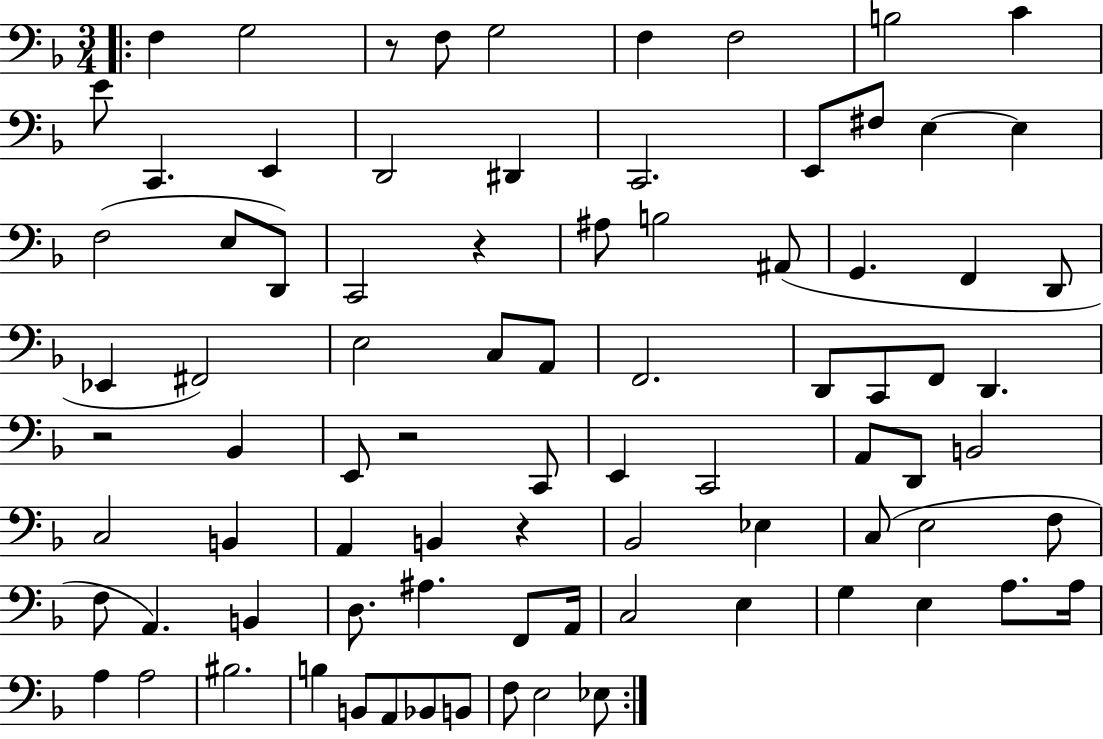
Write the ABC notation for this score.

X:1
T:
M:3/4
L:1/8
K:F clef=bass
|: F,2 G,4 | z F, G,4 | F,2 F,4 | =B,4 C2 |
E C,,3 E,,2 | D,,4 ^D,,2 | C,,6 | E,, ^F, E,2- E,2 |
(F,4 E, D,,) | C,,4 z2 | ^A, =B,4 (^A,, | G,,3 F,,2 D,, |
_E,,2 ^F,,4) | E,4 C, A,, | F,,6 | D,, C,, F,, D,,3 |
z4 B,,2 | E,, z4 C,, | E,,2 C,,4 | A,, D,, =B,,4 |
C,4 =B,,2 | A,,2 =B,,2 z2 | B,,4 _E,2 | (C, E,4 F, |
F, A,,3) =B,,2 | D,3/2 ^A,3 F,, =A,,/2 | C,4 E,2 | G,2 E,2 A,3/2 A,/2 |
A,2 A,4 | ^B,6 | =B,2 =B,, A,, _B,, =B,, | F, E,4 _E, :|